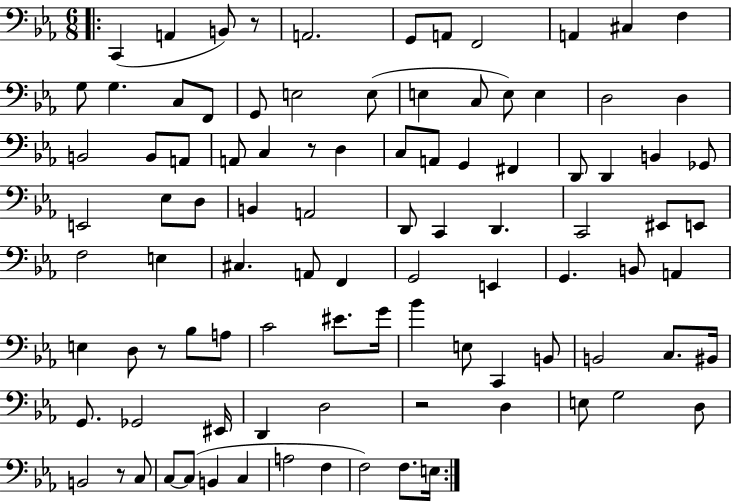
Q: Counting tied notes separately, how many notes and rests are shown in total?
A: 97